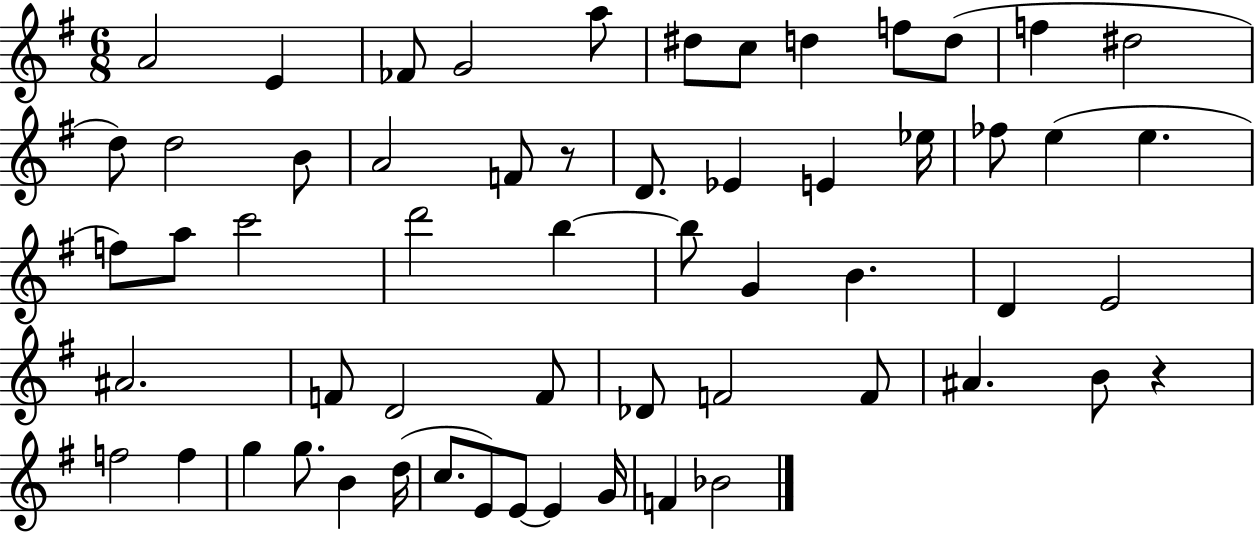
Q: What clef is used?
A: treble